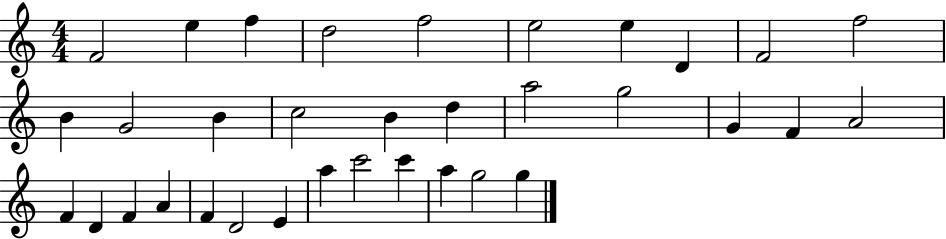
{
  \clef treble
  \numericTimeSignature
  \time 4/4
  \key c \major
  f'2 e''4 f''4 | d''2 f''2 | e''2 e''4 d'4 | f'2 f''2 | \break b'4 g'2 b'4 | c''2 b'4 d''4 | a''2 g''2 | g'4 f'4 a'2 | \break f'4 d'4 f'4 a'4 | f'4 d'2 e'4 | a''4 c'''2 c'''4 | a''4 g''2 g''4 | \break \bar "|."
}